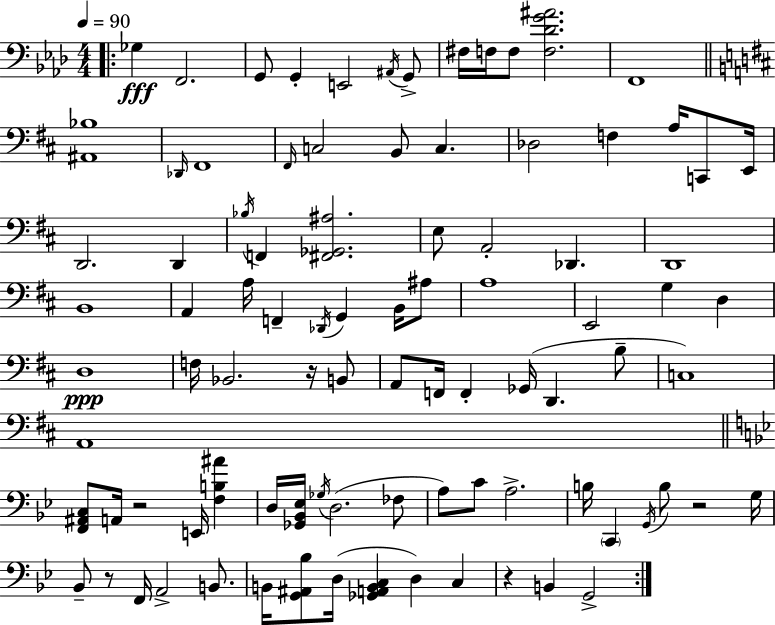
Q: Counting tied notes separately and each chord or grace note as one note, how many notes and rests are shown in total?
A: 91